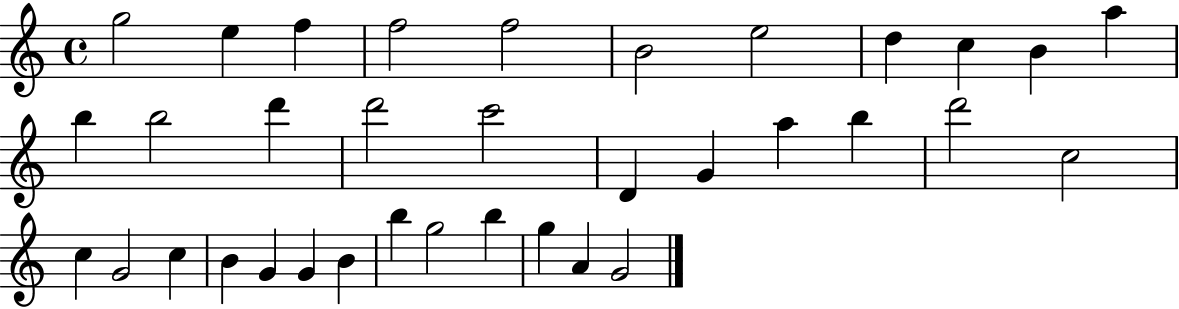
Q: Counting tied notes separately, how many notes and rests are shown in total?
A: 35